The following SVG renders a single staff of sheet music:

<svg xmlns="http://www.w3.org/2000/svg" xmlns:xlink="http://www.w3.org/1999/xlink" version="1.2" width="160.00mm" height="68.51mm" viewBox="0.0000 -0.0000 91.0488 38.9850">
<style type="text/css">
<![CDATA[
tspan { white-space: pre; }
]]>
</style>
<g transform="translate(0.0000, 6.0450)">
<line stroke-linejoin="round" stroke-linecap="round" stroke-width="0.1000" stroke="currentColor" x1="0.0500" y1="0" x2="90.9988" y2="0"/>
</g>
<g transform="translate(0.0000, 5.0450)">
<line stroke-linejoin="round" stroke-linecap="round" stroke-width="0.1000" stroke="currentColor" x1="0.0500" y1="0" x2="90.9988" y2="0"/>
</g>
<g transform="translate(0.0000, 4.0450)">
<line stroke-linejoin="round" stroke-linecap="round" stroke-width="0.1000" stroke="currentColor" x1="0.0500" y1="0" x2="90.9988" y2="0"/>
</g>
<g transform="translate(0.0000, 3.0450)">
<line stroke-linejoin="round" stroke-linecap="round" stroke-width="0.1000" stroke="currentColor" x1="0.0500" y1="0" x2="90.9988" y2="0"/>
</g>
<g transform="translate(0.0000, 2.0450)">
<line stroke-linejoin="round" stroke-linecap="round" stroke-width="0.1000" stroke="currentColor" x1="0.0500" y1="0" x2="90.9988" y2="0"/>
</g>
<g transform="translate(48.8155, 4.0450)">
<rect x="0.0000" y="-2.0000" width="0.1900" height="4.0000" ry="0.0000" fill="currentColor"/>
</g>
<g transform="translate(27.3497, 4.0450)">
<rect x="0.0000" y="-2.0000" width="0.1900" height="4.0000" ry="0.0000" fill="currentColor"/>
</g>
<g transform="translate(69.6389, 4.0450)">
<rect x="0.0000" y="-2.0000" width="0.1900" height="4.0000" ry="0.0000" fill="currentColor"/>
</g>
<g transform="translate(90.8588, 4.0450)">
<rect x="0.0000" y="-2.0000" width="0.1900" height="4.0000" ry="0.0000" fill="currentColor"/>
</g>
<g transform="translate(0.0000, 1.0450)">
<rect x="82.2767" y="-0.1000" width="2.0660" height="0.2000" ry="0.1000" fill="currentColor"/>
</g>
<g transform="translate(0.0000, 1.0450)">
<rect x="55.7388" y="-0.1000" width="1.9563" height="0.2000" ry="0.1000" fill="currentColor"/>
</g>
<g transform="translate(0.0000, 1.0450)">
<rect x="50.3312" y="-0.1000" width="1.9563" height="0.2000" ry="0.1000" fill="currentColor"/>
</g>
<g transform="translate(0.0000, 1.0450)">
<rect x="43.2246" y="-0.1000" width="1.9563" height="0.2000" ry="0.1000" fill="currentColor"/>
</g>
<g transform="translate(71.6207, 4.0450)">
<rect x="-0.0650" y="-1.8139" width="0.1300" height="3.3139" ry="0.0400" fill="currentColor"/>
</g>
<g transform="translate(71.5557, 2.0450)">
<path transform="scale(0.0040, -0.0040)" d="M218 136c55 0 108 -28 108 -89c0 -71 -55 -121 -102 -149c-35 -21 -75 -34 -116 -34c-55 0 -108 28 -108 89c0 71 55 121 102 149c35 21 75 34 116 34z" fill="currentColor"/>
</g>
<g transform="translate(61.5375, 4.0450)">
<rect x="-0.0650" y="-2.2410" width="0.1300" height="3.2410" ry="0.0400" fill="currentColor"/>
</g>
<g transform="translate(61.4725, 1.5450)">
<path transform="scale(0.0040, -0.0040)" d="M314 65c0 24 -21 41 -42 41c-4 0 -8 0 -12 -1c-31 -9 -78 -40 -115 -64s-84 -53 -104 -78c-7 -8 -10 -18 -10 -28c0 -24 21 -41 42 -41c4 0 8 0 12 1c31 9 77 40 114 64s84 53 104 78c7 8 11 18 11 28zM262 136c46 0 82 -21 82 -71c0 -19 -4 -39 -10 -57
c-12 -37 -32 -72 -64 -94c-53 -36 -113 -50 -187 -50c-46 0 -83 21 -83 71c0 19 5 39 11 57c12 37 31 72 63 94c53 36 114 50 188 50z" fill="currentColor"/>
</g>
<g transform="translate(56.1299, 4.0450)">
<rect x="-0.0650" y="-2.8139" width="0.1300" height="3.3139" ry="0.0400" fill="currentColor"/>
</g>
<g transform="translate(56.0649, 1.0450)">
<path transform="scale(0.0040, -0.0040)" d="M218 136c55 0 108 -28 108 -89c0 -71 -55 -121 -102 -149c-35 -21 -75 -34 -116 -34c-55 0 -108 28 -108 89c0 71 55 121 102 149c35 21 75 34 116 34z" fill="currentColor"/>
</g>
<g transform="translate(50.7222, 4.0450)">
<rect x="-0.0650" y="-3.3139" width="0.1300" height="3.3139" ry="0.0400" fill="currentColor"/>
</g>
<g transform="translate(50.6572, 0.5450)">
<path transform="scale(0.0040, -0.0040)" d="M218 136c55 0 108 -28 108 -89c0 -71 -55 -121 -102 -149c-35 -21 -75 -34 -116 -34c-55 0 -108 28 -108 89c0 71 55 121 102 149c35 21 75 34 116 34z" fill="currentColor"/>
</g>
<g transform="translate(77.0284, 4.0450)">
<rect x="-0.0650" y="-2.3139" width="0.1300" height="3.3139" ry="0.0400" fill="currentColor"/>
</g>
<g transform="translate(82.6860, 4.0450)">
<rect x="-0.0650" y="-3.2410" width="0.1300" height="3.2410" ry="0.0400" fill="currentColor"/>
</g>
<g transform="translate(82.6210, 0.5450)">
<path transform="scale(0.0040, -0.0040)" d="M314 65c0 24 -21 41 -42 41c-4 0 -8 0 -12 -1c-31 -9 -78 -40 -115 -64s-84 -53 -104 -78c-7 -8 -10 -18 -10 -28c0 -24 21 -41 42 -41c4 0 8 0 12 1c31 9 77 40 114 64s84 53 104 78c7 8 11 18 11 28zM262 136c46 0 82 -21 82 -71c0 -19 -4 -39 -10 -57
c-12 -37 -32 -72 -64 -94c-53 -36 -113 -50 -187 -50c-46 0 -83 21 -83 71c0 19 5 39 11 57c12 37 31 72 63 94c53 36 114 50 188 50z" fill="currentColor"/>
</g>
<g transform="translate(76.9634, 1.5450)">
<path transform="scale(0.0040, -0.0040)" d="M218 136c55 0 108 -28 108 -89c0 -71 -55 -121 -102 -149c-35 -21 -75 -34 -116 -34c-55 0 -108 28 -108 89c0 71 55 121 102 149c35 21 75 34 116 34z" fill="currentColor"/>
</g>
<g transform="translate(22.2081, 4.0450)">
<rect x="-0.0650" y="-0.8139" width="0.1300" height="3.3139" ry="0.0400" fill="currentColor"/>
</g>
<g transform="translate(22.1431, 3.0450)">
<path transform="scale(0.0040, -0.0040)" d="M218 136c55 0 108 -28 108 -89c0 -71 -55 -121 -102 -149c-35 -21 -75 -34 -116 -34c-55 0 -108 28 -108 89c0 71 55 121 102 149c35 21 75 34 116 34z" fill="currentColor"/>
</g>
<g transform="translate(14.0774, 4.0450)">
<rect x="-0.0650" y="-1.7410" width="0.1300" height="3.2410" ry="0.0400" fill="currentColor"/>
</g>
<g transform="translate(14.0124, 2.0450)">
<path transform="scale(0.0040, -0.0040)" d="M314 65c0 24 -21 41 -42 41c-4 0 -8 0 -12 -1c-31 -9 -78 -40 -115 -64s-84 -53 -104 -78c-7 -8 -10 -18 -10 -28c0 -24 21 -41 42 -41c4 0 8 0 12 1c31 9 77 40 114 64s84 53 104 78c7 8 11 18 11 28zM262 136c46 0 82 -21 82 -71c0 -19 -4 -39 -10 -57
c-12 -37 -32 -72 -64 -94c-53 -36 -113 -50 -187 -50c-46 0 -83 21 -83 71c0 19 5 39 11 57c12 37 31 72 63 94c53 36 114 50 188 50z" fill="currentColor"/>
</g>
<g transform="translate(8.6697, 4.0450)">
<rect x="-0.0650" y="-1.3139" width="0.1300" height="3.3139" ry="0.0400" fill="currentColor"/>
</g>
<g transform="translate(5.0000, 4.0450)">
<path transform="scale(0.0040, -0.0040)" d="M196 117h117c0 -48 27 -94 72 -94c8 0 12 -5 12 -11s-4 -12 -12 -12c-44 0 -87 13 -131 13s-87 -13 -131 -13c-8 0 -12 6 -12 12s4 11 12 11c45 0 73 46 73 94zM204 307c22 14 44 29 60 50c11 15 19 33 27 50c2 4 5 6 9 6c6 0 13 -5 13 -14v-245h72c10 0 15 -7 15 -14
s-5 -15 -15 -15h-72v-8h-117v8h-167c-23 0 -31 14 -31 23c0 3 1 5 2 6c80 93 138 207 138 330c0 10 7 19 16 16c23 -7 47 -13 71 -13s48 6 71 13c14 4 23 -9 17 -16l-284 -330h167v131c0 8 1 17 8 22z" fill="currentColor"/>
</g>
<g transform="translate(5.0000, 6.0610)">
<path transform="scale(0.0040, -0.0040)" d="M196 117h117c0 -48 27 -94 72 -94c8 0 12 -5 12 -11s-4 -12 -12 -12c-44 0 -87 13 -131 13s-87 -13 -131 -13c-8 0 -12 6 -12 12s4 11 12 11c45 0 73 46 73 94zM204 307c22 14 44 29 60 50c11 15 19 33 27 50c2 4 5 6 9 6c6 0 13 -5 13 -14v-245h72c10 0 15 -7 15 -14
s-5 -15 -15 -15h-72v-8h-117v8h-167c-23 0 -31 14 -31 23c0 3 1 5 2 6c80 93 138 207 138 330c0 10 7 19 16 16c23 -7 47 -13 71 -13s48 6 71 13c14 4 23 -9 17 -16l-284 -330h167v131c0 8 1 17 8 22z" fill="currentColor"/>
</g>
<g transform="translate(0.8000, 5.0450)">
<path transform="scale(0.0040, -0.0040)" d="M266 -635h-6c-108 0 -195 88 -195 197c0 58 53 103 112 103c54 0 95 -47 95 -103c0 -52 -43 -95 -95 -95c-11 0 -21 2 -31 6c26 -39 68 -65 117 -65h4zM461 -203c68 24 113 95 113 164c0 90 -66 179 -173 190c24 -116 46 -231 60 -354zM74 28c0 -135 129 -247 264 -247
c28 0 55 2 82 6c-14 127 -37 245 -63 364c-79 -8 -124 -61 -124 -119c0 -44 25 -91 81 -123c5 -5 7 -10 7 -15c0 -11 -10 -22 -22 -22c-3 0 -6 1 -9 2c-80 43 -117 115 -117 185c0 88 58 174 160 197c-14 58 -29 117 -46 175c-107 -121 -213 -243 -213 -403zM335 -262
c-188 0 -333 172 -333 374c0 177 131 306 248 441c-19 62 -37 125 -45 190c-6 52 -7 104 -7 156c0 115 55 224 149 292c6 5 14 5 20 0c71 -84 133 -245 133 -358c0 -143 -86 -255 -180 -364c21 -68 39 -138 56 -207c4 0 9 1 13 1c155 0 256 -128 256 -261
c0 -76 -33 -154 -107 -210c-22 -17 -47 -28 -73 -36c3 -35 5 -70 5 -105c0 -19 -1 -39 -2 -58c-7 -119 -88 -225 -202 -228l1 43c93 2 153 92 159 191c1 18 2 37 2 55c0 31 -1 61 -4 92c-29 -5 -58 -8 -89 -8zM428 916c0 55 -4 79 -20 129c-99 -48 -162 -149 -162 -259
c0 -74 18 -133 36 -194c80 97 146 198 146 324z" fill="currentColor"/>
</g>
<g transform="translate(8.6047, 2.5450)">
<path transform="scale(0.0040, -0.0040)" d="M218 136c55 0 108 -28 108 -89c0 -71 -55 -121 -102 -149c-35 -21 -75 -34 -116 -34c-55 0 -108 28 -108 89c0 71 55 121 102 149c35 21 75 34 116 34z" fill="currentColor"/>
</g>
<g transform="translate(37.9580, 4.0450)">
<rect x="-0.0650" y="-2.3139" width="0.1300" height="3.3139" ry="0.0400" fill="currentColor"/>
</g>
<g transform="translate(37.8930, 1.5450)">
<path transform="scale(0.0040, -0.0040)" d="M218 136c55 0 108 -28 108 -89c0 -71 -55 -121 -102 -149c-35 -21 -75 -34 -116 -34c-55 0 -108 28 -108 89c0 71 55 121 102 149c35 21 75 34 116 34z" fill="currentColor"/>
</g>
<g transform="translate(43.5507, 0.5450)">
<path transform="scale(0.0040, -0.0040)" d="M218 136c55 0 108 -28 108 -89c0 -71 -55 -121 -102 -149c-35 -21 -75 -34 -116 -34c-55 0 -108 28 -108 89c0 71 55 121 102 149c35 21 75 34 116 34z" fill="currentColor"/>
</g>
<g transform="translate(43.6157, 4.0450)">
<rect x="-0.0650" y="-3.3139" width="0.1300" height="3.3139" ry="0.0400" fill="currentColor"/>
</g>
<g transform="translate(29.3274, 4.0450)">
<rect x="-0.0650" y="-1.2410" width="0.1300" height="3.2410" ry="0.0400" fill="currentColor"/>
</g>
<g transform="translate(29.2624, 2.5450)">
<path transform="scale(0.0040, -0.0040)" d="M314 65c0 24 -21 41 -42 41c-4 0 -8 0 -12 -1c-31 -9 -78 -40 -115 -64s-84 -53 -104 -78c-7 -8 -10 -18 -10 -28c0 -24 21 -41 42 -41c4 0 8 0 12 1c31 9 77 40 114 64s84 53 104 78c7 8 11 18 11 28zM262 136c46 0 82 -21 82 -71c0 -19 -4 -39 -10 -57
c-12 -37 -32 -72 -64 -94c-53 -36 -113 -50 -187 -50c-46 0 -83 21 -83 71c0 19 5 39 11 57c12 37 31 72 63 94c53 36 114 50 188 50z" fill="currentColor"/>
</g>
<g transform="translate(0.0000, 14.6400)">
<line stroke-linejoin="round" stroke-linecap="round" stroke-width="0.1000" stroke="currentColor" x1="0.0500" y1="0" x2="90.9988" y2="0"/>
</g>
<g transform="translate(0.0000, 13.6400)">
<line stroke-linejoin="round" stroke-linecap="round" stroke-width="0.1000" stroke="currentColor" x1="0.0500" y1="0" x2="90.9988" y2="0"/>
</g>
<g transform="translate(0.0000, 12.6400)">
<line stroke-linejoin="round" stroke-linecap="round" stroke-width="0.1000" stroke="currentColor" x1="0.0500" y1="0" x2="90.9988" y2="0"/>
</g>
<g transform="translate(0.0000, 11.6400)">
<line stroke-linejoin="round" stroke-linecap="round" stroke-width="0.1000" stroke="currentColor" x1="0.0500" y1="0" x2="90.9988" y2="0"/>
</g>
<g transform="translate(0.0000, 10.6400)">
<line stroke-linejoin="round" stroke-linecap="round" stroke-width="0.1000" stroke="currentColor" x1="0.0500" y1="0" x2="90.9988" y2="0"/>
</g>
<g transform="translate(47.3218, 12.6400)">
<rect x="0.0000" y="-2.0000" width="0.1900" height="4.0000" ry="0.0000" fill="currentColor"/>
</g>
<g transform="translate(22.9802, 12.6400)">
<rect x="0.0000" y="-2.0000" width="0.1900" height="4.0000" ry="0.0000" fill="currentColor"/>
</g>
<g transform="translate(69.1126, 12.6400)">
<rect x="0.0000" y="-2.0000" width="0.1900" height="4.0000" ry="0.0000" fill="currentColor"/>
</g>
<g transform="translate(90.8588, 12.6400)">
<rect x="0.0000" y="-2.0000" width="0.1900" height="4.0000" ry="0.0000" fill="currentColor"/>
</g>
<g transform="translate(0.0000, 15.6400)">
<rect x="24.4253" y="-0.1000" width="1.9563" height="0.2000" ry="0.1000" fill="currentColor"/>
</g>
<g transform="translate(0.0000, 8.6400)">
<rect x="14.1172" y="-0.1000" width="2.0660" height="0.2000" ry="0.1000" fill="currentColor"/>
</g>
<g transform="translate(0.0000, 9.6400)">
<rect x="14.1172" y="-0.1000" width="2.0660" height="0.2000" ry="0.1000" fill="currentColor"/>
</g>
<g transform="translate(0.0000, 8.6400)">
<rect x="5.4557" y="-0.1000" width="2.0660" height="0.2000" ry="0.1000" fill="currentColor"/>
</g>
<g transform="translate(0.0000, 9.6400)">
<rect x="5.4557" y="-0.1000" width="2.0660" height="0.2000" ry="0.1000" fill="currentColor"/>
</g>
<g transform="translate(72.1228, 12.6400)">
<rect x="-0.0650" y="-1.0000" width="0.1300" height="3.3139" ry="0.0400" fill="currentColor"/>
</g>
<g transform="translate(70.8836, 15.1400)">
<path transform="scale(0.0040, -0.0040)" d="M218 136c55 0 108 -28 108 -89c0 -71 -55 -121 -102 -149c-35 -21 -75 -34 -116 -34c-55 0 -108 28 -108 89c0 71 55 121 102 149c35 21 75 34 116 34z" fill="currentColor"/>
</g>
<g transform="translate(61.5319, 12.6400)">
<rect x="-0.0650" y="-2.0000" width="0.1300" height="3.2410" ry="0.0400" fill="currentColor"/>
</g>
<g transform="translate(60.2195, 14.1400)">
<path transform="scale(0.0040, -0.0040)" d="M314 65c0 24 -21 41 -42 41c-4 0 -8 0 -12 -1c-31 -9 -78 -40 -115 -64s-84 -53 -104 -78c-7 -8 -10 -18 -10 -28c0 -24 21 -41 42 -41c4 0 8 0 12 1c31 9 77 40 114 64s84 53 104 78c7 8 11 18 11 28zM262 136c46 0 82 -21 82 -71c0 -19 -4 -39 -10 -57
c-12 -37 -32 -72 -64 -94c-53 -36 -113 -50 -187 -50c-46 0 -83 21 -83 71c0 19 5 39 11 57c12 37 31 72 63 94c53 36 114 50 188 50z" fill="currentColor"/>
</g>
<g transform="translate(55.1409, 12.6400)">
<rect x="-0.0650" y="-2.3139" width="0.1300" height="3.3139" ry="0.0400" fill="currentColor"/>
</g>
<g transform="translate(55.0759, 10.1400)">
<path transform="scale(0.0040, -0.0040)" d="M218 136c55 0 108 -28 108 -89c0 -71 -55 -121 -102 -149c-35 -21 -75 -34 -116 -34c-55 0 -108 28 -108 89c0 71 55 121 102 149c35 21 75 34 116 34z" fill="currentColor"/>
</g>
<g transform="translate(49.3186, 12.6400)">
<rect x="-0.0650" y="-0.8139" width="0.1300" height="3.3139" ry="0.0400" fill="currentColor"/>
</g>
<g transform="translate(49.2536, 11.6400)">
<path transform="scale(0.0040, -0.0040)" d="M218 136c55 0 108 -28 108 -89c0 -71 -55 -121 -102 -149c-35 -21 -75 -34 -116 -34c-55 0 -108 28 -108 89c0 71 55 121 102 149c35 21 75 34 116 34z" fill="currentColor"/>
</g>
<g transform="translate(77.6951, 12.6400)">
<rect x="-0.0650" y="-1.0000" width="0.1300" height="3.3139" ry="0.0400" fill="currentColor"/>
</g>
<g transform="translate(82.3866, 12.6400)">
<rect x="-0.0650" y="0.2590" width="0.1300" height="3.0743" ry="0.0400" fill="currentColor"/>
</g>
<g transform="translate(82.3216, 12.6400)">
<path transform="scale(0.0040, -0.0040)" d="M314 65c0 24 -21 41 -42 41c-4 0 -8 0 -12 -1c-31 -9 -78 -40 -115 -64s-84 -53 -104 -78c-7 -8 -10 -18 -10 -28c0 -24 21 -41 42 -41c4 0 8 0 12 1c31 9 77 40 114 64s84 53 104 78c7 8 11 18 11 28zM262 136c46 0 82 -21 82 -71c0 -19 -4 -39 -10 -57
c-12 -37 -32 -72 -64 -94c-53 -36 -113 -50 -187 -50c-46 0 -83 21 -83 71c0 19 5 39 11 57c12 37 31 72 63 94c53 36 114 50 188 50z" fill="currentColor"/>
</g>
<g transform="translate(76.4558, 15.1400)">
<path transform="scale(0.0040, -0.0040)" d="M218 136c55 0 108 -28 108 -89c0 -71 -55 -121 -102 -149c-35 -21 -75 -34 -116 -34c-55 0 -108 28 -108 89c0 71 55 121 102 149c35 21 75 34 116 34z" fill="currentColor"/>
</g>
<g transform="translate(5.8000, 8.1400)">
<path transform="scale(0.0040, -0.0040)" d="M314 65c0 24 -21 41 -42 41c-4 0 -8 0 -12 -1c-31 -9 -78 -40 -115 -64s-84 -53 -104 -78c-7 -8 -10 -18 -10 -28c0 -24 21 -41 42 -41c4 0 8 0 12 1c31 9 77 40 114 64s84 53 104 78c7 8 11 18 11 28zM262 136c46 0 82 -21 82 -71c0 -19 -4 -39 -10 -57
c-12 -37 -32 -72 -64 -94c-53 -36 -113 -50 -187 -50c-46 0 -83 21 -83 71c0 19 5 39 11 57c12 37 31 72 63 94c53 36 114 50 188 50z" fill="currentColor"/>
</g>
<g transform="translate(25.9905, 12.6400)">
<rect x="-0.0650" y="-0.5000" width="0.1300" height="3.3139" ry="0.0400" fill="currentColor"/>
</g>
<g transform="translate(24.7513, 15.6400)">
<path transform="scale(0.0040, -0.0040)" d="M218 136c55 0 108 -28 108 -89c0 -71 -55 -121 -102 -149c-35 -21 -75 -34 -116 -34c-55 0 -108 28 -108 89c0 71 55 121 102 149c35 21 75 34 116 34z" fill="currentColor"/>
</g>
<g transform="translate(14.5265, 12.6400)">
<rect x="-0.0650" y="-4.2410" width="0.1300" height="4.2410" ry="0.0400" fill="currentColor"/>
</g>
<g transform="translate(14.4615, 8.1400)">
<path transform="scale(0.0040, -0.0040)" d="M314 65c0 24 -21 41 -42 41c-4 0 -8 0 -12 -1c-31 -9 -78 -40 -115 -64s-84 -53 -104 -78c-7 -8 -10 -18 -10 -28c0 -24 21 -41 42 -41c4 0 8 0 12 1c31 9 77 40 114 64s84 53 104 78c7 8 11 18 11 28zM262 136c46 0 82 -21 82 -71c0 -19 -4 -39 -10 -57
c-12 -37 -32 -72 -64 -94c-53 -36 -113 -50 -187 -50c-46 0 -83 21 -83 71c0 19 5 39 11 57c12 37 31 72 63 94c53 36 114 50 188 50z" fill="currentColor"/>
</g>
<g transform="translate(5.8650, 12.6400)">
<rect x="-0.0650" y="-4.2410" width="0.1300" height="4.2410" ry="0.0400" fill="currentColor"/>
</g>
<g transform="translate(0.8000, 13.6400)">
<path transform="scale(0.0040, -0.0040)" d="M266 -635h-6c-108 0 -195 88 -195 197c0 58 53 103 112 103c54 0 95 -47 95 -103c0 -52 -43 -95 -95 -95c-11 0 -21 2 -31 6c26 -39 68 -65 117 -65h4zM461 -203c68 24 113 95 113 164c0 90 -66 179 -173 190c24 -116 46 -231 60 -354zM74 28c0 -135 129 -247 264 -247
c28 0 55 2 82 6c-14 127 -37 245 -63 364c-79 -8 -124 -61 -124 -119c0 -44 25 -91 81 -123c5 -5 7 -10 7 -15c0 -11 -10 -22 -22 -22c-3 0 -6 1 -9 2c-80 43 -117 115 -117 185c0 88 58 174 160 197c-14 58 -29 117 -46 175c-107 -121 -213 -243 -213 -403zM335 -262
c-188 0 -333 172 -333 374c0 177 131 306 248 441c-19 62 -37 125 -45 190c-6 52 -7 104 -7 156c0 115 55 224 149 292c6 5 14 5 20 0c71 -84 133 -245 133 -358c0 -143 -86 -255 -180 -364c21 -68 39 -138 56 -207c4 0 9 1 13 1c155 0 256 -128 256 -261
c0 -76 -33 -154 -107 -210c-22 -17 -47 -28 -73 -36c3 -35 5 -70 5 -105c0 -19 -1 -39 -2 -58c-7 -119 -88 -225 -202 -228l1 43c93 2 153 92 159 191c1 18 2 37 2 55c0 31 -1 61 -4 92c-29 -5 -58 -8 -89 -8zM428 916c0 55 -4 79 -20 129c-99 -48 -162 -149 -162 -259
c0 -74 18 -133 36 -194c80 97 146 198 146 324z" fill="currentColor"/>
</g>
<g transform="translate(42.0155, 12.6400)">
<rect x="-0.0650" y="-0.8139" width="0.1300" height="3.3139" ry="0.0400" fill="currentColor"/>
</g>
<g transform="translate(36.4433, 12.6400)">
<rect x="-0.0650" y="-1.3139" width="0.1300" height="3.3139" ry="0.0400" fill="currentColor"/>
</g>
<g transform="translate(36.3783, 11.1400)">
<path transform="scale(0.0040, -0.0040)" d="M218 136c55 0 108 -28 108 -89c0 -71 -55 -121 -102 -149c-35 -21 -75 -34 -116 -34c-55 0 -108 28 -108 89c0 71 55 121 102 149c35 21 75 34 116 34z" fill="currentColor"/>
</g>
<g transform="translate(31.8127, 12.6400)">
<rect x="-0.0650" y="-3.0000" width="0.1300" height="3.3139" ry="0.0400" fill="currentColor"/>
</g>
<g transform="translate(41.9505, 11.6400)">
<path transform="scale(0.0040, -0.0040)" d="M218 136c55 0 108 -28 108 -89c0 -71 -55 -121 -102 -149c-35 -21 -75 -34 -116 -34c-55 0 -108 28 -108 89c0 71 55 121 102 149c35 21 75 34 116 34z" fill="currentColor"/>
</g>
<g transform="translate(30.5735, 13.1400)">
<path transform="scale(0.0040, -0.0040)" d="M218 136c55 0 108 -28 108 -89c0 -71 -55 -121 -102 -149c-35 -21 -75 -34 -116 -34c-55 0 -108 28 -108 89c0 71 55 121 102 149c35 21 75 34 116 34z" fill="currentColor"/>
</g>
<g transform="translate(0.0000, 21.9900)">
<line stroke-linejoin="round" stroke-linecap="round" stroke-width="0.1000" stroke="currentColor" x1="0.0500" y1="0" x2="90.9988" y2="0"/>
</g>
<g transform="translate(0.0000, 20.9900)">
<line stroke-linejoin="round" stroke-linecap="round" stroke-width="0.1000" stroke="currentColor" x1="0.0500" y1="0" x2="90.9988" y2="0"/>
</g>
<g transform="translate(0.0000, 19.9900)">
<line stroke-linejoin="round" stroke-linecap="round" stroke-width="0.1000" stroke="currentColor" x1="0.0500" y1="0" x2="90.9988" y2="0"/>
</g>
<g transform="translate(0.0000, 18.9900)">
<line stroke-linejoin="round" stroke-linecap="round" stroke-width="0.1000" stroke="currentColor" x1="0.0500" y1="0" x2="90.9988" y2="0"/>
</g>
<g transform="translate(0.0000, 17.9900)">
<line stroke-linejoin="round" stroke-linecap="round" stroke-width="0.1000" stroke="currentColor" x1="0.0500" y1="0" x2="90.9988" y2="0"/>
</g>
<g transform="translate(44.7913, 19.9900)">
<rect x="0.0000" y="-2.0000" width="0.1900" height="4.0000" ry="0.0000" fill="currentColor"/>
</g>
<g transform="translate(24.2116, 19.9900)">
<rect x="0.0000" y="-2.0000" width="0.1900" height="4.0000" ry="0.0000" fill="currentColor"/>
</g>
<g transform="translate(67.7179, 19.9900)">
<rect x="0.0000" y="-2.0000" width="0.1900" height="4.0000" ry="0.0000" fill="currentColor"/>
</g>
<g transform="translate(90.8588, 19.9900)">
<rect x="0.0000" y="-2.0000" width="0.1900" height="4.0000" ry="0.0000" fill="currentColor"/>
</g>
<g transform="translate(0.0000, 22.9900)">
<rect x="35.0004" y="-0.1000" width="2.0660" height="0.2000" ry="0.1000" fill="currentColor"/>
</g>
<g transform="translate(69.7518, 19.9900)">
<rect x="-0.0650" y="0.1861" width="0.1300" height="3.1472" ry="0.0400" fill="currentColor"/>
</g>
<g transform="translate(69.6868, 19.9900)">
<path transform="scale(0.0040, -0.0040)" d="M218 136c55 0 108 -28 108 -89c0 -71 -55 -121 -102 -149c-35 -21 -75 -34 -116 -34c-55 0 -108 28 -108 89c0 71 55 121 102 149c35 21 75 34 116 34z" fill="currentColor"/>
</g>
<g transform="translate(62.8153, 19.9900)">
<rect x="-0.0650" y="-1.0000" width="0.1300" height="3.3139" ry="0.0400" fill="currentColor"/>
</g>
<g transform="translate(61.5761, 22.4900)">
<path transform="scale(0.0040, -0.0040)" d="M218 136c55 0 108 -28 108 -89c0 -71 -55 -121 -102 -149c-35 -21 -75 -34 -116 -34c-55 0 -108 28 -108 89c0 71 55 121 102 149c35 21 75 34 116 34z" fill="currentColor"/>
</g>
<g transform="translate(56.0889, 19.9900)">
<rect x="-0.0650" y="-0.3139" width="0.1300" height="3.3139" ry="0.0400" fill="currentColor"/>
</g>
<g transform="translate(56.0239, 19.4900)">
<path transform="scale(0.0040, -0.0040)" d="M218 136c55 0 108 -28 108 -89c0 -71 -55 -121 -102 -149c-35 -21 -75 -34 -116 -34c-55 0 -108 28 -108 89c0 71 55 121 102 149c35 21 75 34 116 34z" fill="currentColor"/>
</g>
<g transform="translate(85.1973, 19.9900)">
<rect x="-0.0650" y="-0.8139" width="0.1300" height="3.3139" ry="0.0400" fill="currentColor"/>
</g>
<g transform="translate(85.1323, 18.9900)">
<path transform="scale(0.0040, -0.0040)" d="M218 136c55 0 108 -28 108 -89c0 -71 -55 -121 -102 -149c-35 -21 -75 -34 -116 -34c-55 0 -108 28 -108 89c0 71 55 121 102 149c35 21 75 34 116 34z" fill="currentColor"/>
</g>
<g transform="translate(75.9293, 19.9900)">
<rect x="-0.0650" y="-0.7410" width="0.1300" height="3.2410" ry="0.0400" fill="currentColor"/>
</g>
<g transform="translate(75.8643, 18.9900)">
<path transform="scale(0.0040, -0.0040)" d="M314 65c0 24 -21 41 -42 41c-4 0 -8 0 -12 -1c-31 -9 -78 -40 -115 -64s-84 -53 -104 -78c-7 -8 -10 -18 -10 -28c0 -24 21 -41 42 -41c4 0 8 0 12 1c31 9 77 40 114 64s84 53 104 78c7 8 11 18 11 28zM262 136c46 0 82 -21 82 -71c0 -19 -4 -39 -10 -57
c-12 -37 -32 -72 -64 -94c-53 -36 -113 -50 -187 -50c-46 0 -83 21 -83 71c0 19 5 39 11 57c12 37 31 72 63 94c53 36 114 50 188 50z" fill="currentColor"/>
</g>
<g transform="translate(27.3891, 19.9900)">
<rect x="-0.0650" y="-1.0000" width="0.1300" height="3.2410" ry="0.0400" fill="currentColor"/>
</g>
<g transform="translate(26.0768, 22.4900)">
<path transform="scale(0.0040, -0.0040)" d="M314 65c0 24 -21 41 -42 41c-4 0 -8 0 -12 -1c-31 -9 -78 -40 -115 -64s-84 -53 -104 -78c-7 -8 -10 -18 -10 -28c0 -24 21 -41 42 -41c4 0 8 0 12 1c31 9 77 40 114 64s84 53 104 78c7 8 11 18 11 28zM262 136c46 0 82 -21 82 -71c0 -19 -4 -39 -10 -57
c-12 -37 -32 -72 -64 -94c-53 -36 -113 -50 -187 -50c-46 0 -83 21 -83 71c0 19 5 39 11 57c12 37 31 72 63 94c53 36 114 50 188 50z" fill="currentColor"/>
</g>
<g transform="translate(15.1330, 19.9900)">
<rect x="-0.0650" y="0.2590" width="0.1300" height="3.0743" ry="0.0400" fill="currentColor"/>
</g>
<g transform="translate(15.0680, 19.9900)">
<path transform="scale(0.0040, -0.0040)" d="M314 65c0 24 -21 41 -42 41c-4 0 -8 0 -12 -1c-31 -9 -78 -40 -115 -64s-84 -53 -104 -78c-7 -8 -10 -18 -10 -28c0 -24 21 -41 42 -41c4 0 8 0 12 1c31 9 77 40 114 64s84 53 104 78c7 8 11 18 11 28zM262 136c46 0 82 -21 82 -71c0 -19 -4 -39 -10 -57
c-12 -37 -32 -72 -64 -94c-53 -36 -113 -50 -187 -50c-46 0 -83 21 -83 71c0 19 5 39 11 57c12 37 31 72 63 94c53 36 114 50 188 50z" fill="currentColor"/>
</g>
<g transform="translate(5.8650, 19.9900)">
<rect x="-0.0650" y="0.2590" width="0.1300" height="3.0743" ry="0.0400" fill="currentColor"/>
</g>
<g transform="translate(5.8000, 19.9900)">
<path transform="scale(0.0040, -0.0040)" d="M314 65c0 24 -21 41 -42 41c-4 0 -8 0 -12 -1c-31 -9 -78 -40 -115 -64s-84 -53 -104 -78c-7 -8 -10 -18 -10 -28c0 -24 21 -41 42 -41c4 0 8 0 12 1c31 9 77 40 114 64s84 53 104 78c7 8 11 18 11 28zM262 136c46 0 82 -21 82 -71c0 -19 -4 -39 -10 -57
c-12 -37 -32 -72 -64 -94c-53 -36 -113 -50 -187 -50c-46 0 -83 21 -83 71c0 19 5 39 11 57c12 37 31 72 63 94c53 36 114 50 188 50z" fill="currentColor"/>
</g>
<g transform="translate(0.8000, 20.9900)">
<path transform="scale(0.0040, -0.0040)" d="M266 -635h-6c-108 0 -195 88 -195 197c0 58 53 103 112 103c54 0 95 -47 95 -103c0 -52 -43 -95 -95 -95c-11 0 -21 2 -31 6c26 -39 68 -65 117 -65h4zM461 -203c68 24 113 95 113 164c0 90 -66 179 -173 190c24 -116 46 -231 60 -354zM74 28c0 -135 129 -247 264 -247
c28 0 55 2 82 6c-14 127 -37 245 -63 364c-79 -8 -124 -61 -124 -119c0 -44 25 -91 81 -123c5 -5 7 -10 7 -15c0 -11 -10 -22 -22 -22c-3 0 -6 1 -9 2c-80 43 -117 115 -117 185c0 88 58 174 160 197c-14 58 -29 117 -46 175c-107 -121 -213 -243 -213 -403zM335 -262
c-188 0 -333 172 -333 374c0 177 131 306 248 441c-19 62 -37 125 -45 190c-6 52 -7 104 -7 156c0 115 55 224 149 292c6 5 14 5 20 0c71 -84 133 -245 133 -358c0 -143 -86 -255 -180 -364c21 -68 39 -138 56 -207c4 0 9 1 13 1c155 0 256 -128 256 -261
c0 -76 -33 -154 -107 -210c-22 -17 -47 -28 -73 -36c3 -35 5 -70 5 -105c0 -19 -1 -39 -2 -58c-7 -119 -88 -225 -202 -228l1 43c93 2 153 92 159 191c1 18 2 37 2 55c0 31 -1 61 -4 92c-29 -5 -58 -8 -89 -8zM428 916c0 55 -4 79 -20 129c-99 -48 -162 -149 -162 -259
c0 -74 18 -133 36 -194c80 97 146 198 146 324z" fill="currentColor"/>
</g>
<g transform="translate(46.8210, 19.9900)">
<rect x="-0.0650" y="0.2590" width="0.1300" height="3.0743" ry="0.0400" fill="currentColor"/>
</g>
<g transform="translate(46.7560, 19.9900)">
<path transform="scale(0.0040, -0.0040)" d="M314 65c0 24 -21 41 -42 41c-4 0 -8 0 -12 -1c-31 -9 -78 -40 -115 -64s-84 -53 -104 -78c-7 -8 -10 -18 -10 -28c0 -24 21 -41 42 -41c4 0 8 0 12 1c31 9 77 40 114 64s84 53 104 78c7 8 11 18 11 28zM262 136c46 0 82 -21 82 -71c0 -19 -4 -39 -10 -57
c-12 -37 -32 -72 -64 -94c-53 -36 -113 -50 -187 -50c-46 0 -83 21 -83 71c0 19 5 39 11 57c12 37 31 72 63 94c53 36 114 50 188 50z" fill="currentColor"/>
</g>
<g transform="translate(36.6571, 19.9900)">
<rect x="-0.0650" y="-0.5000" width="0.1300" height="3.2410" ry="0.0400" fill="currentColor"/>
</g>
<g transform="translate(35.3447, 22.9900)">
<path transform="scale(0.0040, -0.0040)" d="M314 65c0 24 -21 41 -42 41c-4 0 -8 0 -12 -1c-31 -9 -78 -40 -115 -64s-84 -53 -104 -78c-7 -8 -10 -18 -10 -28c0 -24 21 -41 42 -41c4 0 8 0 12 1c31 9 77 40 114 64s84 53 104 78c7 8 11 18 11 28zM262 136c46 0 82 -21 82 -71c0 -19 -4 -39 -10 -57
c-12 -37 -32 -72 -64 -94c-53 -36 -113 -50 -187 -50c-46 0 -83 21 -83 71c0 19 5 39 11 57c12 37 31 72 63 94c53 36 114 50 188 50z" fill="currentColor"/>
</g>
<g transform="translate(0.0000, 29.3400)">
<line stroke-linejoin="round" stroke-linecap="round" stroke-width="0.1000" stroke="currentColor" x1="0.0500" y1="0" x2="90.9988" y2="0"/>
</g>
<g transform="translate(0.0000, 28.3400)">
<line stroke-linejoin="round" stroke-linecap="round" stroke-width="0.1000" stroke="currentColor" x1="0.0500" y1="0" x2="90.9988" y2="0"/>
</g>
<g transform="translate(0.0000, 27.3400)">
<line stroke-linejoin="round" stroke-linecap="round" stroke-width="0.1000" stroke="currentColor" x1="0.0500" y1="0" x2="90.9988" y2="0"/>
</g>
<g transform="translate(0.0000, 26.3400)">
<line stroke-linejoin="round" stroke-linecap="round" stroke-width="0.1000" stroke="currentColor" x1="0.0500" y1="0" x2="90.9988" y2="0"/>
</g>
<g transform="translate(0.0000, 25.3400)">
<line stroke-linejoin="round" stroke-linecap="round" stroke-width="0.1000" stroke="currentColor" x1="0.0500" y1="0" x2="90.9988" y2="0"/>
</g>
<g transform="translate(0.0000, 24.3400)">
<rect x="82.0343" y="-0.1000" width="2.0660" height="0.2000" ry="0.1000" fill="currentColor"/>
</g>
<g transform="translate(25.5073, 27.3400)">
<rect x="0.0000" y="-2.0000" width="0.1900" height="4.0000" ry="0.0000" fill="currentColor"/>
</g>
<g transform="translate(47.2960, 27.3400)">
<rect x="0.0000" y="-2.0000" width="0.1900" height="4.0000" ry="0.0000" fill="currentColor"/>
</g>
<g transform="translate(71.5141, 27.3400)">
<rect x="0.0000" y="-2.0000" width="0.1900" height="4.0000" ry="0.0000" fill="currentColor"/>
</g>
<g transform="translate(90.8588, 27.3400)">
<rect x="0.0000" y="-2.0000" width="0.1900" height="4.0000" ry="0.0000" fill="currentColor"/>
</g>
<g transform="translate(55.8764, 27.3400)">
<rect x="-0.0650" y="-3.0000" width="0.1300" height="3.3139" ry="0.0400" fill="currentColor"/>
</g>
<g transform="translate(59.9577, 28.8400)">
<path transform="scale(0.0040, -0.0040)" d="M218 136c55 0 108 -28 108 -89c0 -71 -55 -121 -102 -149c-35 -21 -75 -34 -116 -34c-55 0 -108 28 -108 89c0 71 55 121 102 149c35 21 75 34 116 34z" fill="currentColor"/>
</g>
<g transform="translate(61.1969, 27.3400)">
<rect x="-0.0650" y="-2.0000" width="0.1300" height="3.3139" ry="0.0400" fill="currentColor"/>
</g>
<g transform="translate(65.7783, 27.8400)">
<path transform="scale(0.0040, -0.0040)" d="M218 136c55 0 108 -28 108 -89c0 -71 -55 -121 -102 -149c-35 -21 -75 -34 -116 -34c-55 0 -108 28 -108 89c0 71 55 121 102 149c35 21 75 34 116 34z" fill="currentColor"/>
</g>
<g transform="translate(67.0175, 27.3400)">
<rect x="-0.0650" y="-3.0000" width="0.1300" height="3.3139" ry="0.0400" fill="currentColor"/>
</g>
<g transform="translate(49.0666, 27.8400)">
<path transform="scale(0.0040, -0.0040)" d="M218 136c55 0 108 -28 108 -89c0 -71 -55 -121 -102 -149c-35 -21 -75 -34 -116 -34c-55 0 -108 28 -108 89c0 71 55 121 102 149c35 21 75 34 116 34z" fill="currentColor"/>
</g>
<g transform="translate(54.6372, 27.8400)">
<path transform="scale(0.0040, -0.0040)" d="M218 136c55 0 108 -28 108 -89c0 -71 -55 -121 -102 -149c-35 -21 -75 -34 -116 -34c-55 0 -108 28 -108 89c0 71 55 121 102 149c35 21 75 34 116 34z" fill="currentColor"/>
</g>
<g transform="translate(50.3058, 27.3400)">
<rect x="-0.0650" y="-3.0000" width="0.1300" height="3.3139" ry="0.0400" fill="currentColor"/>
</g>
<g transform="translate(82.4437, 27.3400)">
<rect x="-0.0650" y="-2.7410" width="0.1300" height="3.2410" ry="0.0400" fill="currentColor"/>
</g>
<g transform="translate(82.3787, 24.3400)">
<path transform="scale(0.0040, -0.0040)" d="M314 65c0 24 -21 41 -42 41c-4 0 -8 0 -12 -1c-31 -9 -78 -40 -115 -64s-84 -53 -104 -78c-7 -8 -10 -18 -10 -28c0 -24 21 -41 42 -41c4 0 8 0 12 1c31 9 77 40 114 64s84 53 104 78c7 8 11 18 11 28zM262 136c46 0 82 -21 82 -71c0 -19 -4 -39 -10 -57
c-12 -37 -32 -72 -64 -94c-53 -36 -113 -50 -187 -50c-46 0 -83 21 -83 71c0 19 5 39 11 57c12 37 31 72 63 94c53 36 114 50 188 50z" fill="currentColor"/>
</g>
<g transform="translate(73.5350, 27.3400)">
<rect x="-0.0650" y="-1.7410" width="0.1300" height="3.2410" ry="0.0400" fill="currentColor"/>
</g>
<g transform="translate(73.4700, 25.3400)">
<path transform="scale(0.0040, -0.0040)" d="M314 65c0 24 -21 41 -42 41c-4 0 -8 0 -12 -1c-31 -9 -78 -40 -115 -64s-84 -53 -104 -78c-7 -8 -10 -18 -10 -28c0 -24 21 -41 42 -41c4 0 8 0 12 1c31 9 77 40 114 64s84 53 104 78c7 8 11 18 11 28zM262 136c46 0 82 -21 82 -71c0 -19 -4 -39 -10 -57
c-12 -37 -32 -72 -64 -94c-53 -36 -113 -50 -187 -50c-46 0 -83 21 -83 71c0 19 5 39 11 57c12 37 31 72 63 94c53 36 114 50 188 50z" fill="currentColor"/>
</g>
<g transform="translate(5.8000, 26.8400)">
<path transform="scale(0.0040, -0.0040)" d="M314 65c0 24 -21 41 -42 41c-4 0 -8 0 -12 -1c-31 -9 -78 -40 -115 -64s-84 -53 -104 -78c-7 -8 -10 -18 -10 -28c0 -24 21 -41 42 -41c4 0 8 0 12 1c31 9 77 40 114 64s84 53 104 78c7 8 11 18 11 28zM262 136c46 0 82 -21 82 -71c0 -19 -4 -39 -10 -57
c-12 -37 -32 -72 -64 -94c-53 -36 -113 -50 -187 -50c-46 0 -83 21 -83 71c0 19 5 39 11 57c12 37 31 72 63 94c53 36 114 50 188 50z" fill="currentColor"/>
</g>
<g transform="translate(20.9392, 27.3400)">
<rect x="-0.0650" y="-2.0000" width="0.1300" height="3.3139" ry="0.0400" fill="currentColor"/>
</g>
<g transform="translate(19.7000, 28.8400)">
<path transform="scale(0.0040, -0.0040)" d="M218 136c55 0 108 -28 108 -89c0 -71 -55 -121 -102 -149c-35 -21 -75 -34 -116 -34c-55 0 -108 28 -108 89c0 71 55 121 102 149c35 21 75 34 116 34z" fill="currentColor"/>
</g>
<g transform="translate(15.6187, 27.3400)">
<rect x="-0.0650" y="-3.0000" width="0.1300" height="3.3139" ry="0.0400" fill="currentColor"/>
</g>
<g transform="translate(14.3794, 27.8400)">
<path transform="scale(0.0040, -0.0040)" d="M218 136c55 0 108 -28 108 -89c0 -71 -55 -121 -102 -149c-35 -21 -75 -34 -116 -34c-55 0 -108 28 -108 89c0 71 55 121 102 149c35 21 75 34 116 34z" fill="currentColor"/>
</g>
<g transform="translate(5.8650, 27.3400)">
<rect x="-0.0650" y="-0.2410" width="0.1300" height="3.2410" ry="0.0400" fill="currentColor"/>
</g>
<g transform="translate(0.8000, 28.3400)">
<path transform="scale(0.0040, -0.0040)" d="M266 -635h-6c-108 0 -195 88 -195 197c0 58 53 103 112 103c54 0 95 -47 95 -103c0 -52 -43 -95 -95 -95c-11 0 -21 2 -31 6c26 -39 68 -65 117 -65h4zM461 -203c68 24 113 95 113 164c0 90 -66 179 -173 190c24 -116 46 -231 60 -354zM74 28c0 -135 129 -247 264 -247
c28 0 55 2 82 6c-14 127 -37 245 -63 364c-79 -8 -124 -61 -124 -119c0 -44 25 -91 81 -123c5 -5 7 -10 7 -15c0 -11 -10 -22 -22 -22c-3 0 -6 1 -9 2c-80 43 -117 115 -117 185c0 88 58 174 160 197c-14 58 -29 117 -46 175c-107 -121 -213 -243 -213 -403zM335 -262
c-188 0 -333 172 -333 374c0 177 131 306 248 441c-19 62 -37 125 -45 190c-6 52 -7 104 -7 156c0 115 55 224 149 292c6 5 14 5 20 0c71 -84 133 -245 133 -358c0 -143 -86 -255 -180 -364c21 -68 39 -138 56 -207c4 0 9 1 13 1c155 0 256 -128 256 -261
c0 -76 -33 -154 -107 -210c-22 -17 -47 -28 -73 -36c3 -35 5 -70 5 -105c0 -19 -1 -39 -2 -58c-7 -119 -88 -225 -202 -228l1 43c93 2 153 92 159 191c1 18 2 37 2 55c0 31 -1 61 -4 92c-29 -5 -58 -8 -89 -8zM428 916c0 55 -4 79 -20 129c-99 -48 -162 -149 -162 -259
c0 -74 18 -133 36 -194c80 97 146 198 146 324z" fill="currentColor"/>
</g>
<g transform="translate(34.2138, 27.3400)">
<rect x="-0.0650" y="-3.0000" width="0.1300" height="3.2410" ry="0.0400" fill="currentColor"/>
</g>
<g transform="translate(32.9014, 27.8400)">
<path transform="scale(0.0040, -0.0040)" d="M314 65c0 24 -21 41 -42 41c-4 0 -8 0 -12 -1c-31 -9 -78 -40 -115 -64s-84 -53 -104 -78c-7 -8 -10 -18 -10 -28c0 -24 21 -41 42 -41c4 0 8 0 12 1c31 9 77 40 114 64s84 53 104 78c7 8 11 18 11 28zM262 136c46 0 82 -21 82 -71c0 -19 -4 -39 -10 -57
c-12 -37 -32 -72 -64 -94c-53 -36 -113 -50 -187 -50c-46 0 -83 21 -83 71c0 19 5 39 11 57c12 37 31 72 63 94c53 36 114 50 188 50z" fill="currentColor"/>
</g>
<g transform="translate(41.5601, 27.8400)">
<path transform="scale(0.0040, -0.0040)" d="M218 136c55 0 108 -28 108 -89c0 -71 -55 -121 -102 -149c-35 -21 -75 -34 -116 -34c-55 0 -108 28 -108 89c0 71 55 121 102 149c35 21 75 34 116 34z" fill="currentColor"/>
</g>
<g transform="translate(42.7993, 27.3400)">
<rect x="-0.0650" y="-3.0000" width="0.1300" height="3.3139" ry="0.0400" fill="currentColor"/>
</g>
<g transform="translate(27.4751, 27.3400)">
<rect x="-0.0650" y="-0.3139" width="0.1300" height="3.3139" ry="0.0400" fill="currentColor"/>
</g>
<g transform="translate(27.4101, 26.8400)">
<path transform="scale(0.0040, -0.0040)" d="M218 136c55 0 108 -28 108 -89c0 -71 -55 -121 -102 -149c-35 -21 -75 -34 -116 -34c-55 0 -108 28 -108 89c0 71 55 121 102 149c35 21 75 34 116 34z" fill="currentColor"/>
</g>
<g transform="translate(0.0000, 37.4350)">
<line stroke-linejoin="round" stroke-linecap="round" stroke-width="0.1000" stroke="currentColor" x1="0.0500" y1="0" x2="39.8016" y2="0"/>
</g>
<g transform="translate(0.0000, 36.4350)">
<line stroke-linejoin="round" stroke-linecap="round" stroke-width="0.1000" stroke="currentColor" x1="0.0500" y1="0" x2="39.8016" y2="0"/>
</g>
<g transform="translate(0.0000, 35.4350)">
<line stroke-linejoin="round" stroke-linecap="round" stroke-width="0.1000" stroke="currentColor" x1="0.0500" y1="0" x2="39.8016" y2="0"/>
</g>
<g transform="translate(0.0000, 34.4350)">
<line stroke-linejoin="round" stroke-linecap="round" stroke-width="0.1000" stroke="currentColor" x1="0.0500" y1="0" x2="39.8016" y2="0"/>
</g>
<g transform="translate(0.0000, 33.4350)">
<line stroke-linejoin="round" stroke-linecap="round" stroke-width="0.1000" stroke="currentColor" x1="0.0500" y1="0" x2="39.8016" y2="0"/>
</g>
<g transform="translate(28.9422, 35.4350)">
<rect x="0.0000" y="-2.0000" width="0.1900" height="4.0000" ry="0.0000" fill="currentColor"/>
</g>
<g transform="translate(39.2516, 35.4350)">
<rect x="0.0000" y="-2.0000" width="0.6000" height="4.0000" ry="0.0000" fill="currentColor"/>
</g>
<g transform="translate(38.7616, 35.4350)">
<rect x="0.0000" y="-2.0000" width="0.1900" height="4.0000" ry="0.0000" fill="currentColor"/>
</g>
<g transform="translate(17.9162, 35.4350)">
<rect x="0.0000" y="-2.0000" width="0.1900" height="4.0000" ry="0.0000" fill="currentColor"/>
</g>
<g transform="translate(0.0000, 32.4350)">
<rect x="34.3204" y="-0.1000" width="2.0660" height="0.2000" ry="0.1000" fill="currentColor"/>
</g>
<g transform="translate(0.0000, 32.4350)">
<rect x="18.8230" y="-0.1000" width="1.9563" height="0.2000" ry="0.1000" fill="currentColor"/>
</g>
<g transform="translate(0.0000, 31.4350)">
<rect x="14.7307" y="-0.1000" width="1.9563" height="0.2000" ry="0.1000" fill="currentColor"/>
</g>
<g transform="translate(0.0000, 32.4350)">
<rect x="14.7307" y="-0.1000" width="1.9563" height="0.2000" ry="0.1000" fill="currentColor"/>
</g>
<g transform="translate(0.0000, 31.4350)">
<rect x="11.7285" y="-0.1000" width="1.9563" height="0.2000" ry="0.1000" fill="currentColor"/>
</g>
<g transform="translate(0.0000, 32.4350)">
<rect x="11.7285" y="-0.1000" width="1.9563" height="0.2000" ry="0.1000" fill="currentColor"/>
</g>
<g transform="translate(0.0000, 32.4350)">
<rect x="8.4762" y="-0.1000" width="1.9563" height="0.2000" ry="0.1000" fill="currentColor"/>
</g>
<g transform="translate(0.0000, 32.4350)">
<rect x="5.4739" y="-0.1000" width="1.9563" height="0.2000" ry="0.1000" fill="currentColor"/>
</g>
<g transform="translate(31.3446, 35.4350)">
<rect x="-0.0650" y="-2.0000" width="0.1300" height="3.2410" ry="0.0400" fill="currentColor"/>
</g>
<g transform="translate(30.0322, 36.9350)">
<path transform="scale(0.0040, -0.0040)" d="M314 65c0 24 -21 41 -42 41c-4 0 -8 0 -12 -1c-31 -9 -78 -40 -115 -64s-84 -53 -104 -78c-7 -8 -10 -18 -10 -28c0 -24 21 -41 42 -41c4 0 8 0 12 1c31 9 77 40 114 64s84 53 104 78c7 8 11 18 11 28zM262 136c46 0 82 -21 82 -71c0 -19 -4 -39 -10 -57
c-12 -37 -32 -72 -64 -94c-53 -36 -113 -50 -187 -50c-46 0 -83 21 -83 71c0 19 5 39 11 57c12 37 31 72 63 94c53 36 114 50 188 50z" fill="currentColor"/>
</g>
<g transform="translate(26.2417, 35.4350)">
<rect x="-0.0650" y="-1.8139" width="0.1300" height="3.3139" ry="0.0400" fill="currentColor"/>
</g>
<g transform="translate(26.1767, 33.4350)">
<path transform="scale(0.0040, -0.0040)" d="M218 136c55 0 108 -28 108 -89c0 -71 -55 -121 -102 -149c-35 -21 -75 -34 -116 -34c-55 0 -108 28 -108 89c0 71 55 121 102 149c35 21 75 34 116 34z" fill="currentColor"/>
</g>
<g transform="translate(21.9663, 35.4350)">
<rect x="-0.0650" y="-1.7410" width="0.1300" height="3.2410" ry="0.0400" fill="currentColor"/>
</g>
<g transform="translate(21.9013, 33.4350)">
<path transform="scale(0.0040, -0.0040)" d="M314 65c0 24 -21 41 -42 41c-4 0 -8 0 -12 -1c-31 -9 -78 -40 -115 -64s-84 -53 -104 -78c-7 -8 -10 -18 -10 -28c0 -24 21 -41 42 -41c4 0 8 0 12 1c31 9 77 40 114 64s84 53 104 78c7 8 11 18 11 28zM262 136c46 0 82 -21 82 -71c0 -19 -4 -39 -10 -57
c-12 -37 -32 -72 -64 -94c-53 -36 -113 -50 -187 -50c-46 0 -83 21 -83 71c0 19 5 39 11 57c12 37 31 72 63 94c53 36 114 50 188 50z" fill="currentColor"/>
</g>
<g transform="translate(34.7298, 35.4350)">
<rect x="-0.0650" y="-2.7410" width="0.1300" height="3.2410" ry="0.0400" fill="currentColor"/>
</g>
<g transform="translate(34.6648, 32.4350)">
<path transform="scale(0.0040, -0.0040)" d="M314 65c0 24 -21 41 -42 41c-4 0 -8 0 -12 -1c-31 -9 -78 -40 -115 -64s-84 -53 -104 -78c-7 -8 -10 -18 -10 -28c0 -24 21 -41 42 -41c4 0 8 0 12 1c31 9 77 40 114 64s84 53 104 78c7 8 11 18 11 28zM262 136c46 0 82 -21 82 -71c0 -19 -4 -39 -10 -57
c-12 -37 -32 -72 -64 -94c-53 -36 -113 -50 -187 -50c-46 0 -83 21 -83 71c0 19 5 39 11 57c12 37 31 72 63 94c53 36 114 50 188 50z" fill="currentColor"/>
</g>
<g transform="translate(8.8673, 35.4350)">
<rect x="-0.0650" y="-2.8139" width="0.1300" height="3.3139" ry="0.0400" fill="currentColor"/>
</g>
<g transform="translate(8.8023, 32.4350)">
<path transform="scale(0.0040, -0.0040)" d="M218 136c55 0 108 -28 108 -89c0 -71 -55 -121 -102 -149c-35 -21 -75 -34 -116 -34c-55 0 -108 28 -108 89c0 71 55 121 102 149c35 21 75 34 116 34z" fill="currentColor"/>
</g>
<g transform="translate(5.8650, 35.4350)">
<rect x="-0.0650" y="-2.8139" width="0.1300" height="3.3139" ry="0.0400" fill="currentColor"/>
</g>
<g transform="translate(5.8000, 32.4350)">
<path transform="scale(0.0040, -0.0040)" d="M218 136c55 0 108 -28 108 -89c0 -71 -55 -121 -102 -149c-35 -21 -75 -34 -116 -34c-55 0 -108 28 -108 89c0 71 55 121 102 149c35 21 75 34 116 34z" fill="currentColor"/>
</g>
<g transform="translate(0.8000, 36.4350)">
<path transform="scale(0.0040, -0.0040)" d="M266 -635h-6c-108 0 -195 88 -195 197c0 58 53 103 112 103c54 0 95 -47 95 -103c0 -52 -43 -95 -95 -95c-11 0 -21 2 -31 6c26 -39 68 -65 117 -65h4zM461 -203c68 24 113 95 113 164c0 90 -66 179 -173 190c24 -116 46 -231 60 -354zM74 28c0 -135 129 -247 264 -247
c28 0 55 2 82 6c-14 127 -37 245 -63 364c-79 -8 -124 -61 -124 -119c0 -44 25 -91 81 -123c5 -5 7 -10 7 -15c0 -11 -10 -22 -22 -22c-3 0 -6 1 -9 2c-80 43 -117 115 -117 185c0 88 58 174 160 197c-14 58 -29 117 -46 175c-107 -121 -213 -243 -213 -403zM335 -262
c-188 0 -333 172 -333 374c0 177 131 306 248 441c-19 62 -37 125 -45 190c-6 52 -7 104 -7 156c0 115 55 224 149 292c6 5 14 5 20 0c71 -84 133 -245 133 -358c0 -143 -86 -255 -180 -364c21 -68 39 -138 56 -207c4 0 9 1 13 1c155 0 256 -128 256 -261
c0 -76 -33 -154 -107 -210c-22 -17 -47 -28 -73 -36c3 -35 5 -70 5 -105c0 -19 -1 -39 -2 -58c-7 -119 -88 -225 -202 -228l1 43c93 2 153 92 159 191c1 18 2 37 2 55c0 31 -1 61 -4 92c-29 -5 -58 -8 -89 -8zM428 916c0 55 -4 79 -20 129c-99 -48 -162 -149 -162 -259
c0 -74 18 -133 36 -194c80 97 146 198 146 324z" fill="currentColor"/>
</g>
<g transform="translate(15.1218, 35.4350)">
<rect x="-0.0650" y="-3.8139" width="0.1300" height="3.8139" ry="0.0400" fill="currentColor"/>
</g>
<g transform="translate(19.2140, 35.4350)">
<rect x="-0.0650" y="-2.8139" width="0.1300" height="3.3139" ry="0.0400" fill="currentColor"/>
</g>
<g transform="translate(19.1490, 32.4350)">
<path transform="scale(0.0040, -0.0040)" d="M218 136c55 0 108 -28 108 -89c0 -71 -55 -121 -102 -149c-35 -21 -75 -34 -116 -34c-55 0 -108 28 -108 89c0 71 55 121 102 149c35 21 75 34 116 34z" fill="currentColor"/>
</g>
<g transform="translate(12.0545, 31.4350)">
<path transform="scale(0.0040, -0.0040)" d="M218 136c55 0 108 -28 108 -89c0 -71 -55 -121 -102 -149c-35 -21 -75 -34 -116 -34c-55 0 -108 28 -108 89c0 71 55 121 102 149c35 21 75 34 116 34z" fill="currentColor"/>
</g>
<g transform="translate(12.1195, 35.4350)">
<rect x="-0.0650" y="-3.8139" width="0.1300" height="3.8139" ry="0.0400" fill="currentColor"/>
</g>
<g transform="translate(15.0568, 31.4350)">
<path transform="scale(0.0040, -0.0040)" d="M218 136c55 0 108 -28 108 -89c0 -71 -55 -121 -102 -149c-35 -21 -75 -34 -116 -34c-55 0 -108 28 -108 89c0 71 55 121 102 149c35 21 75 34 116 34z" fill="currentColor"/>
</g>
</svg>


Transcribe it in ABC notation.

X:1
T:
M:4/4
L:1/8
K:C
e2 f4 d2 | e4 g2 b2 | b2 a2 g4 | f2 g2 b4 |
d'4 d'4 | C2 A2 e2 d2 | d2 g2 F4 | D2 D2 B4 |
B4 B4 | D4 C4 | B4 c2 D2 | B2 d4 d2 |
c4 A2 F2 | c2 A4 A2 | A2 A2 F2 A2 | f4 a4 |
a2 a2 c'2 c'2 | a2 f4 f2 | F4 a4 |]